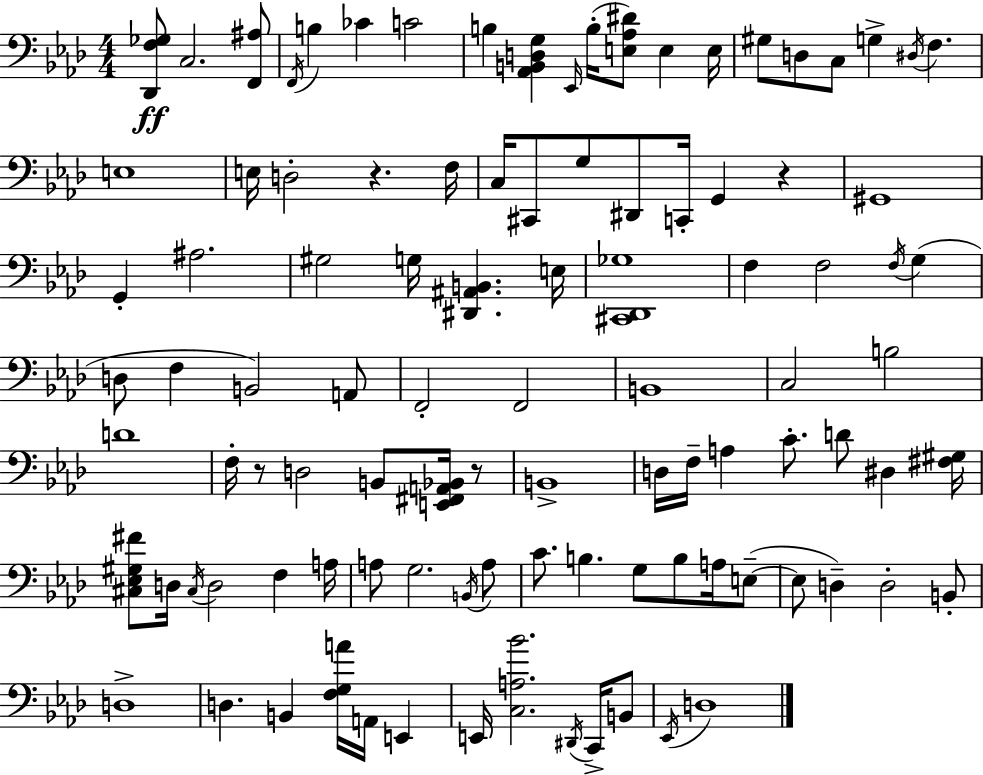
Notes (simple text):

[Db2,F3,Gb3]/e C3/h. [F2,A#3]/e {F2/s} B3/q Cb4/q C4/h B3/q [Ab2,B2,D3,G3]/q {Eb2/s} B3/s [E3,Ab3,D#4]/e E3/q E3/s G#3/e D3/e C3/e G3/q {D#3/s} F3/q. E3/w E3/s D3/h R/q. F3/s C3/s C#2/e G3/e D#2/e C2/s G2/q R/q G#2/w G2/q A#3/h. G#3/h G3/s [D#2,A#2,B2]/q. E3/s [C#2,Db2,Gb3]/w F3/q F3/h {F3/s} G3/q D3/e F3/q B2/h A2/e F2/h F2/h B2/w C3/h B3/h D4/w F3/s R/e D3/h B2/e [E2,F#2,A2,Bb2]/s R/e B2/w D3/s F3/s A3/q C4/e. D4/e D#3/q [F#3,G#3]/s [C#3,Eb3,G#3,F#4]/e D3/s {C#3/s} D3/h F3/q A3/s A3/e G3/h. {B2/s} A3/e C4/e. B3/q. G3/e B3/e A3/s E3/e E3/e D3/q D3/h B2/e D3/w D3/q. B2/q [F3,G3,A4]/s A2/s E2/q E2/s [C3,A3,Bb4]/h. {D#2/s} C2/s B2/e {Eb2/s} D3/w